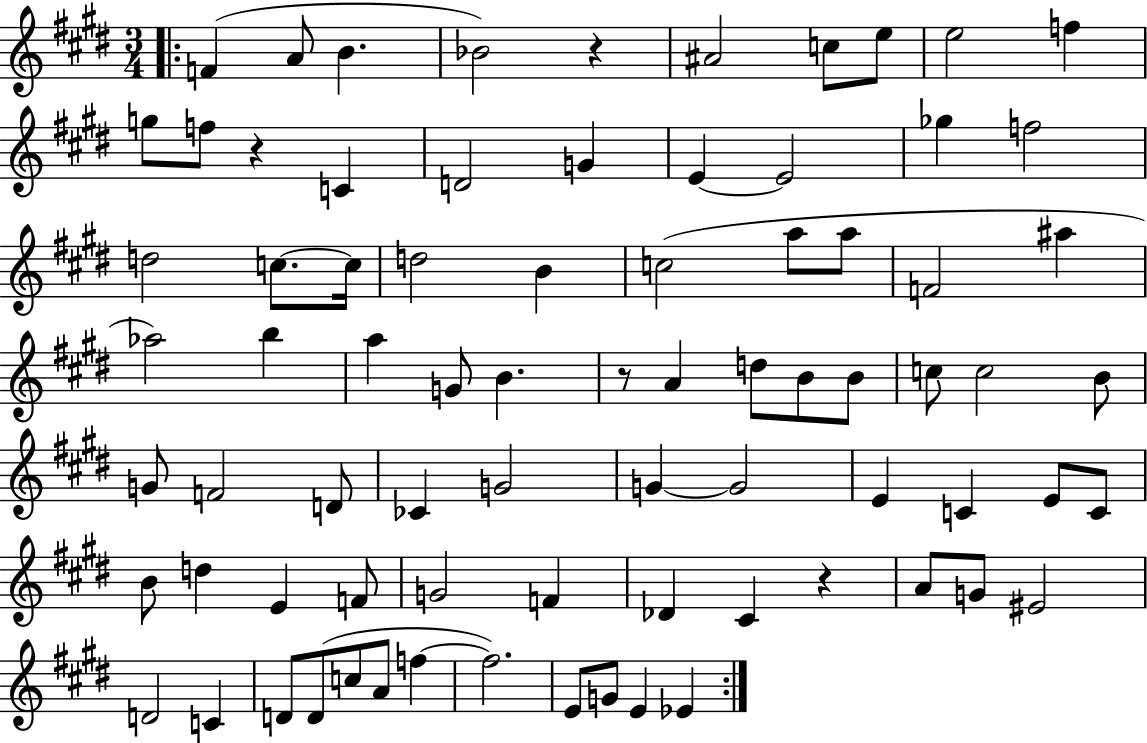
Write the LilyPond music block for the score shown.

{
  \clef treble
  \numericTimeSignature
  \time 3/4
  \key e \major
  \repeat volta 2 { \bar ".|:" f'4( a'8 b'4. | bes'2) r4 | ais'2 c''8 e''8 | e''2 f''4 | \break g''8 f''8 r4 c'4 | d'2 g'4 | e'4~ e'2 | ges''4 f''2 | \break d''2 c''8.~ c''16 | d''2 b'4 | c''2( a''8 a''8 | f'2 ais''4 | \break aes''2) b''4 | a''4 g'8 b'4. | r8 a'4 d''8 b'8 b'8 | c''8 c''2 b'8 | \break g'8 f'2 d'8 | ces'4 g'2 | g'4~ g'2 | e'4 c'4 e'8 c'8 | \break b'8 d''4 e'4 f'8 | g'2 f'4 | des'4 cis'4 r4 | a'8 g'8 eis'2 | \break d'2 c'4 | d'8 d'8( c''8 a'8 f''4~ | f''2.) | e'8 g'8 e'4 ees'4 | \break }
}